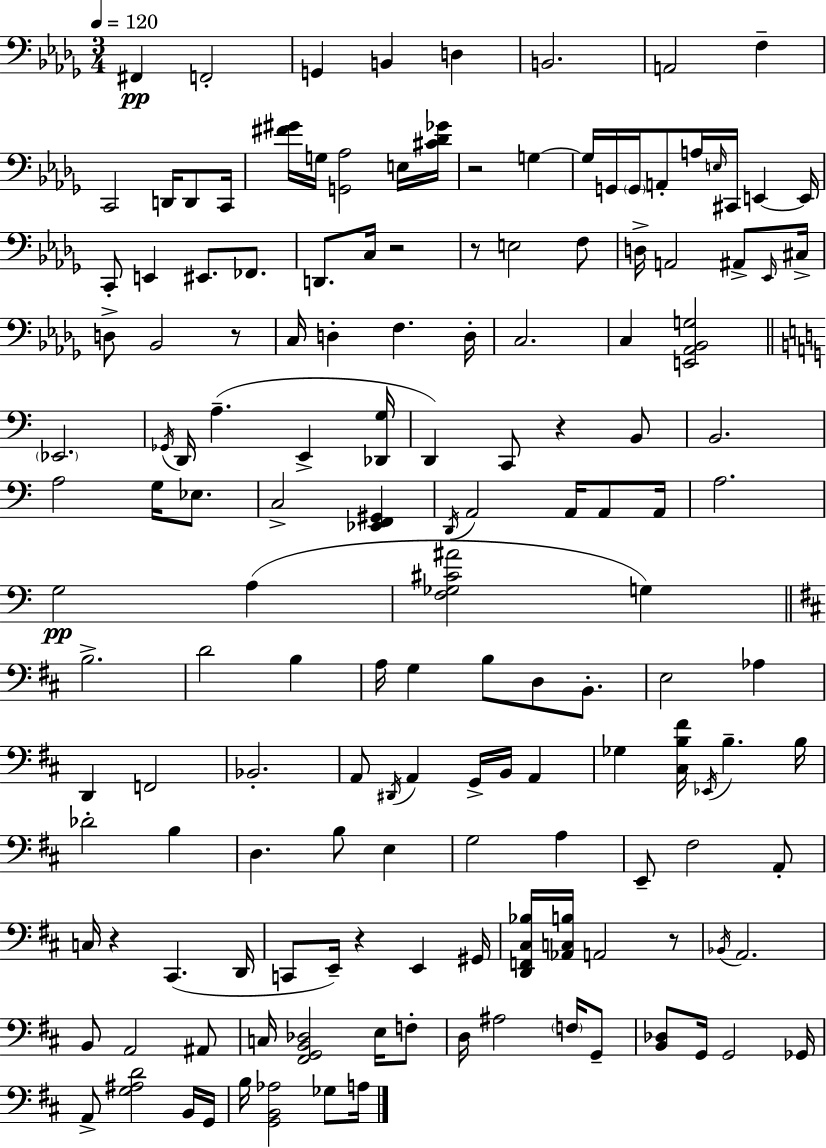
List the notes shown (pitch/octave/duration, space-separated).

F#2/q F2/h G2/q B2/q D3/q B2/h. A2/h F3/q C2/h D2/s D2/e C2/s [F#4,G#4]/s G3/s [G2,Ab3]/h E3/s [C#4,Db4,Gb4]/s R/h G3/q G3/s G2/s G2/s A2/e A3/s {E3/s} C#2/s E2/q E2/s C2/e E2/q E#2/e. Fb2/e. D2/e. C3/s R/h R/e E3/h F3/e D3/s A2/h A#2/e {Eb2/s} C#3/s D3/e Bb2/h R/e C3/s D3/q F3/q. D3/s C3/h. C3/q [E2,Ab2,Bb2,G3]/h Eb2/h. {Gb2/s} D2/s A3/q. E2/q [Db2,G3]/s D2/q C2/e R/q B2/e B2/h. A3/h G3/s Eb3/e. C3/h [Eb2,F2,G#2]/q {D2/s} A2/h A2/s A2/e A2/s A3/h. G3/h A3/q [F3,Gb3,C#4,A#4]/h G3/q B3/h. D4/h B3/q A3/s G3/q B3/e D3/e B2/e. E3/h Ab3/q D2/q F2/h Bb2/h. A2/e {D#2/s} A2/q G2/s B2/s A2/q Gb3/q [C#3,B3,F#4]/s {Eb2/s} B3/q. B3/s Db4/h B3/q D3/q. B3/e E3/q G3/h A3/q E2/e F#3/h A2/e C3/s R/q C#2/q. D2/s C2/e E2/s R/q E2/q G#2/s [D2,F2,C#3,Bb3]/s [Ab2,C3,B3]/s A2/h R/e {Bb2/s} A2/h. B2/e A2/h A#2/e C3/s [F#2,G2,B2,Db3]/h E3/s F3/e D3/s A#3/h F3/s G2/e [B2,Db3]/e G2/s G2/h Gb2/s A2/e [G3,A#3,D4]/h B2/s G2/s B3/s [G2,B2,Ab3]/h Gb3/e A3/s